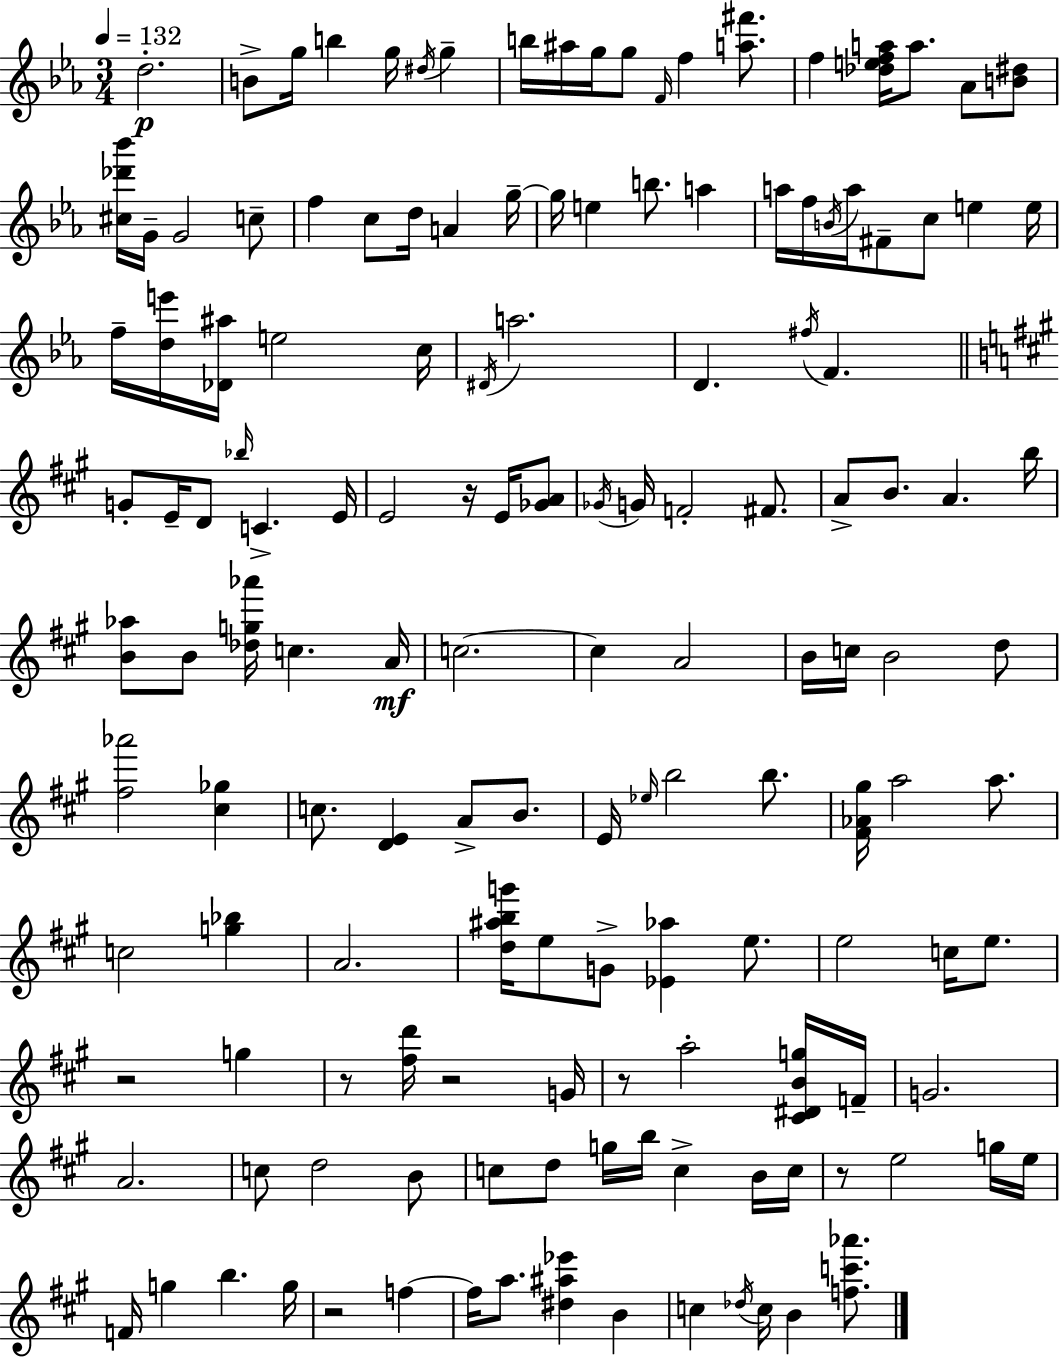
{
  \clef treble
  \numericTimeSignature
  \time 3/4
  \key c \minor
  \tempo 4 = 132
  d''2.-.\p | b'8-> g''16 b''4 g''16 \acciaccatura { dis''16 } g''4-- | b''16 ais''16 g''16 g''8 \grace { f'16 } f''4 <a'' fis'''>8. | f''4 <des'' e'' f'' a''>16 a''8. aes'8 <b' dis''>8 | \break <cis'' des''' bes'''>16 g'16-- g'2 c''8-- | f''4 c''8 d''16 a'4 g''16--~ | g''16 e''4 b''8. a''4 | a''16 f''16 \acciaccatura { b'16 } a''16 fis'8-- c''8 e''4 e''16 | \break f''16-- <d'' e'''>16 <des' ais''>16 e''2 c''16 | \acciaccatura { dis'16 } a''2. | d'4. \acciaccatura { fis''16 } f'4. | \bar "||" \break \key a \major g'8-. e'16-- d'8 \grace { bes''16 } c'4.-> e'16 | e'2 r16 e'16 <ges' a'>8 | \acciaccatura { ges'16 } g'16 f'2-. fis'8. | a'8-> b'8. a'4. b''16 | \break <b' aes''>8 b'8 <des'' g'' aes'''>16 c''4. a'16\mf | c''2.~ | c''4 a'2 | b'16 c''16 b'2 d''8 | \break <fis'' aes'''>2 <cis'' ges''>4 | c''8. <d' e'>4 a'8-> b'8. | e'16 \grace { ees''16 } b''2 b''8. | <fis' aes' gis''>16 a''2 a''8. | \break c''2 <g'' bes''>4 | a'2. | <d'' ais'' b'' g'''>16 e''8 g'8-> <ees' aes''>4 e''8. | e''2 c''16 e''8. | \break r2 g''4 | r8 <fis'' d'''>16 r2 g'16 | r8 a''2-. <cis' dis' b' g''>16 f'16-- | g'2. | \break a'2. | c''8 d''2 b'8 | c''8 d''8 g''16 b''16 c''4-> b'16 c''16 | r8 e''2 g''16 e''16 | \break f'16 g''4 b''4. g''16 | r2 f''4~ | f''16 a''8. <dis'' ais'' ees'''>4 b'4 | c''4 \acciaccatura { des''16 } c''16 b'4 <f'' c''' aes'''>8. | \break \bar "|."
}